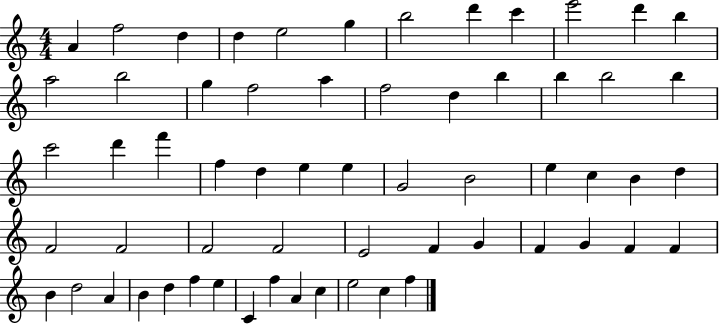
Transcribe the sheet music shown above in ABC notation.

X:1
T:
M:4/4
L:1/8
K:C
A2 f4 d2 | d2 e4 g2 | b4 d'2 c'2 | e'4 d'2 b2 |
a4 b4 | g2 f4 a2 | f4 d2 b2 | b2 b4 b2 |
c'4 d'2 f'2 | f2 d2 e2 e2 | G4 B4 | e2 c2 B2 d2 |
F4 F4 | F4 F4 | E4 F2 G2 | F2 G2 F2 F2 |
B2 d4 A2 | B2 d2 f2 e2 | C2 f2 A2 c2 | e4 c2 f2 |]